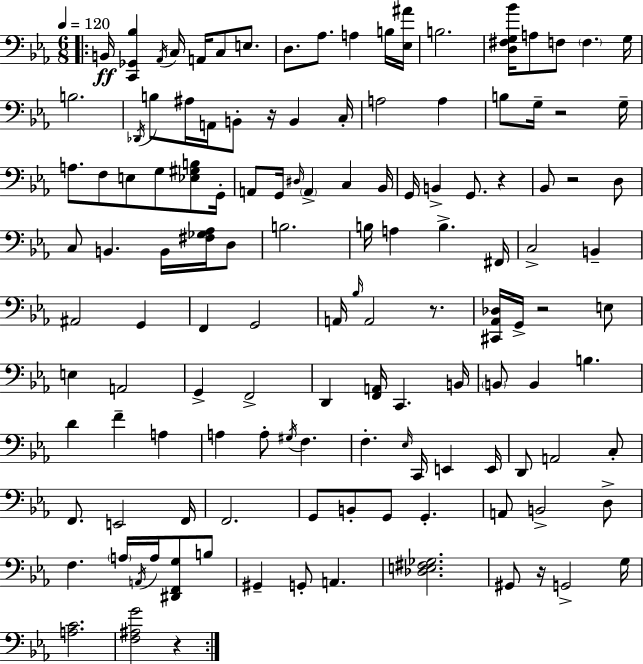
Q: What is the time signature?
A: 6/8